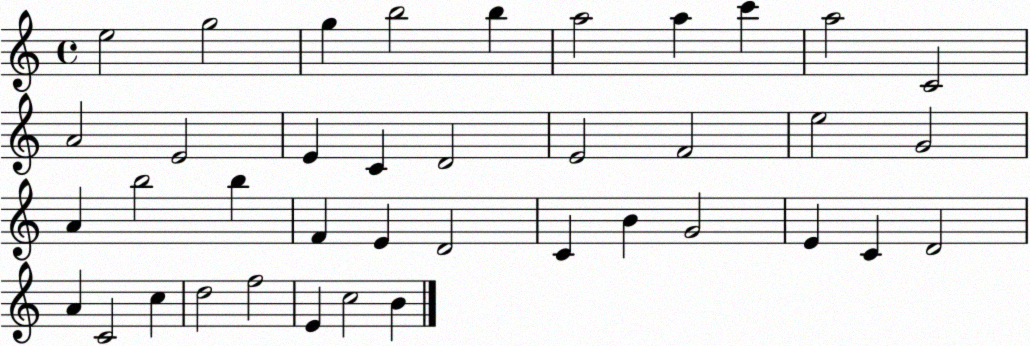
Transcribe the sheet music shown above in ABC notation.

X:1
T:
M:C
L:1/8
K:C
e4 g4 | g2 b4 b2 | a4 a2 c'2 | a4 C4 |
A4 E4 | E2 C2 D4 | E4 F4 | e4 G4 |
A2 b4 b2 | F2 E2 D4 | C2 B2 G4 | E2 C2 D4 |
A2 C4 c2 | d4 f4 | E2 c4 B2 |]